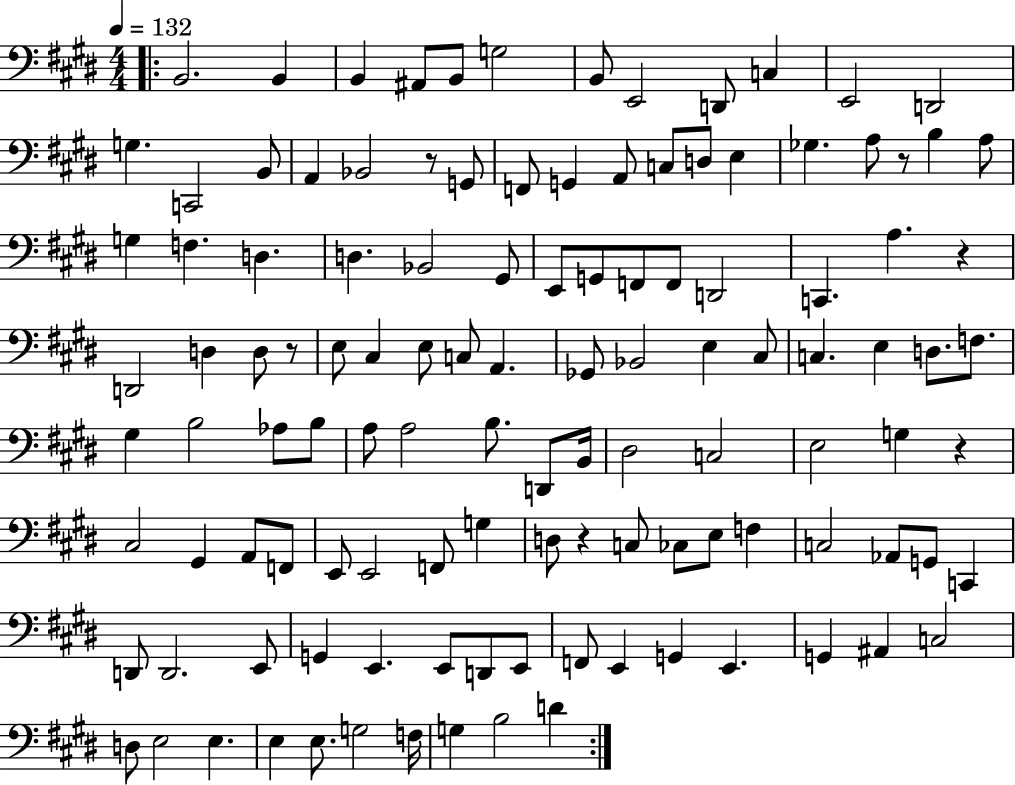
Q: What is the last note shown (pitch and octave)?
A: D4